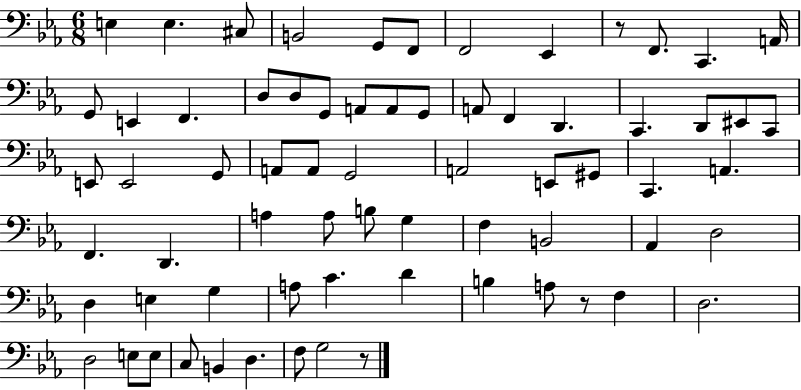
{
  \clef bass
  \numericTimeSignature
  \time 6/8
  \key ees \major
  e4 e4. cis8 | b,2 g,8 f,8 | f,2 ees,4 | r8 f,8. c,4. a,16 | \break g,8 e,4 f,4. | d8 d8 g,8 a,8 a,8 g,8 | a,8 f,4 d,4. | c,4. d,8 eis,8 c,8 | \break e,8 e,2 g,8 | a,8 a,8 g,2 | a,2 e,8 gis,8 | c,4. a,4. | \break f,4. d,4. | a4 a8 b8 g4 | f4 b,2 | aes,4 d2 | \break d4 e4 g4 | a8 c'4. d'4 | b4 a8 r8 f4 | d2. | \break d2 e8 e8 | c8 b,4 d4. | f8 g2 r8 | \bar "|."
}